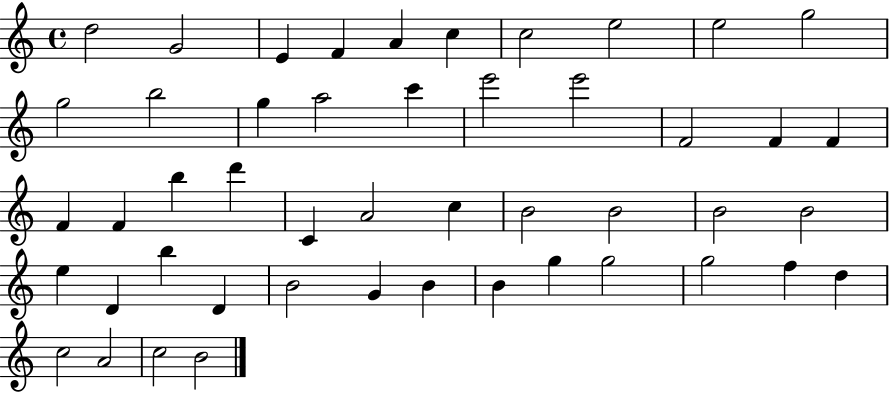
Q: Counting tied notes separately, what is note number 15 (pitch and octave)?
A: C6